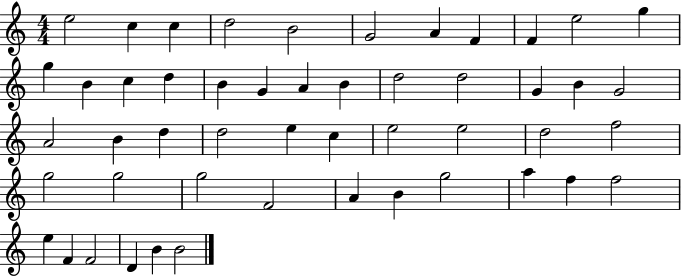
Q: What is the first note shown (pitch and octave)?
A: E5